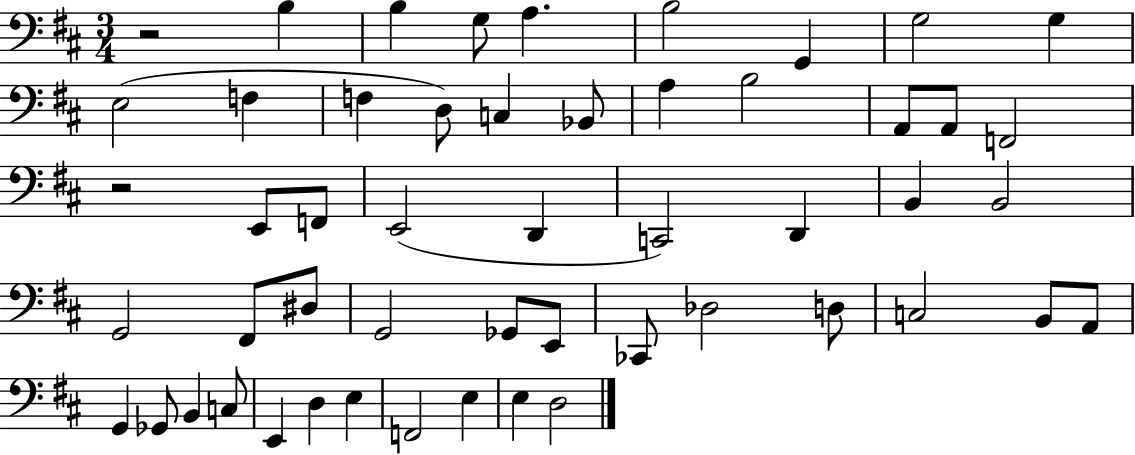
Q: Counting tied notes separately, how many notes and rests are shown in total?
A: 52